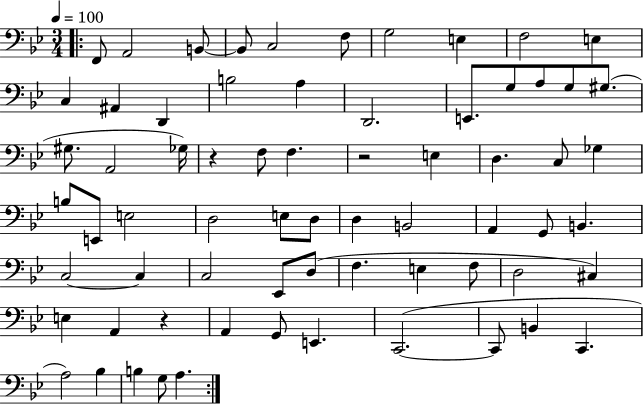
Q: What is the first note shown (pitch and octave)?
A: F2